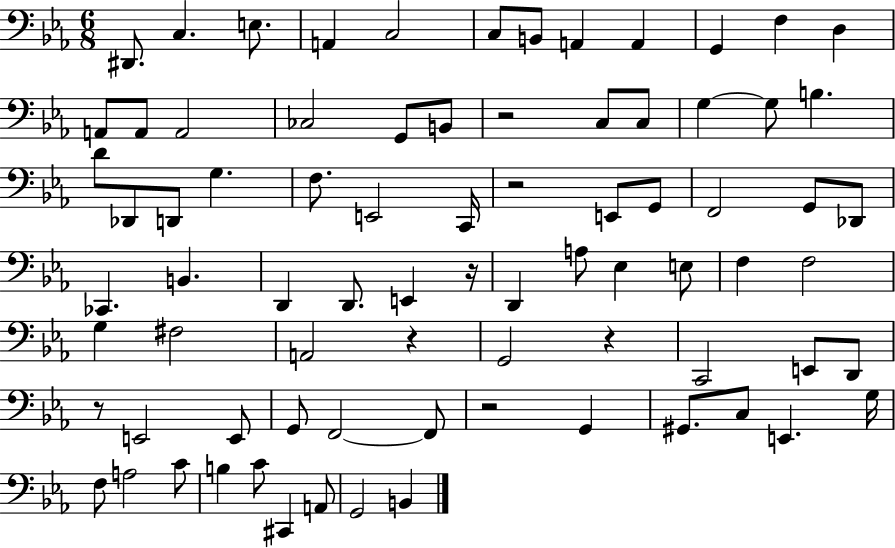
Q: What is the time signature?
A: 6/8